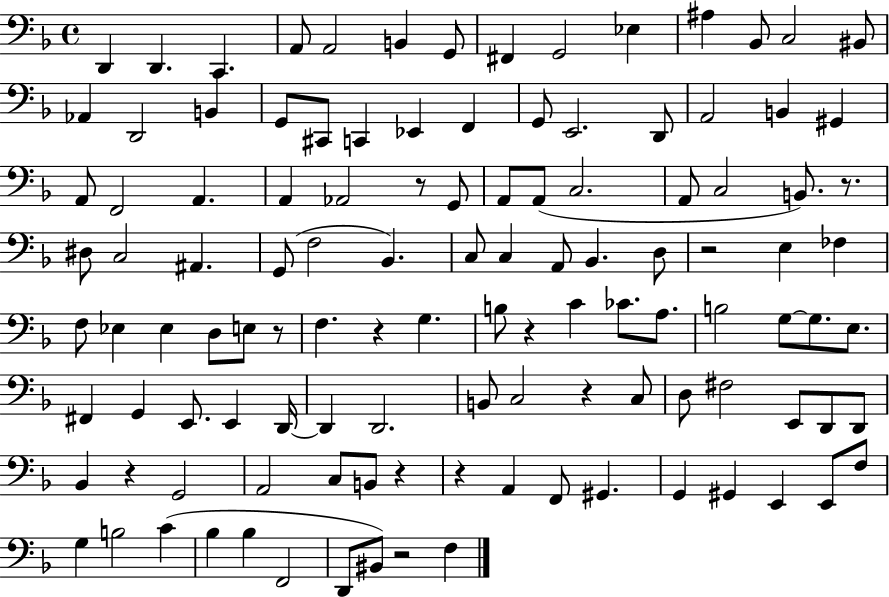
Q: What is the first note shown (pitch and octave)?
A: D2